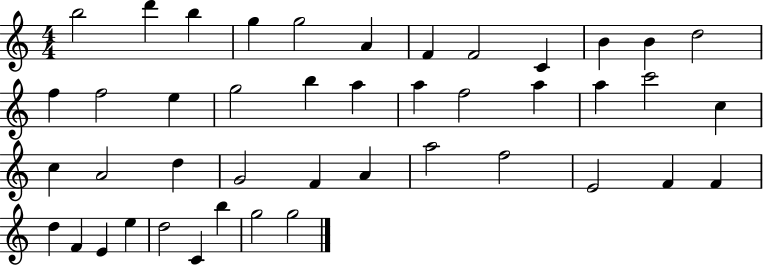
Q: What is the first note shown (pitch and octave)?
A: B5